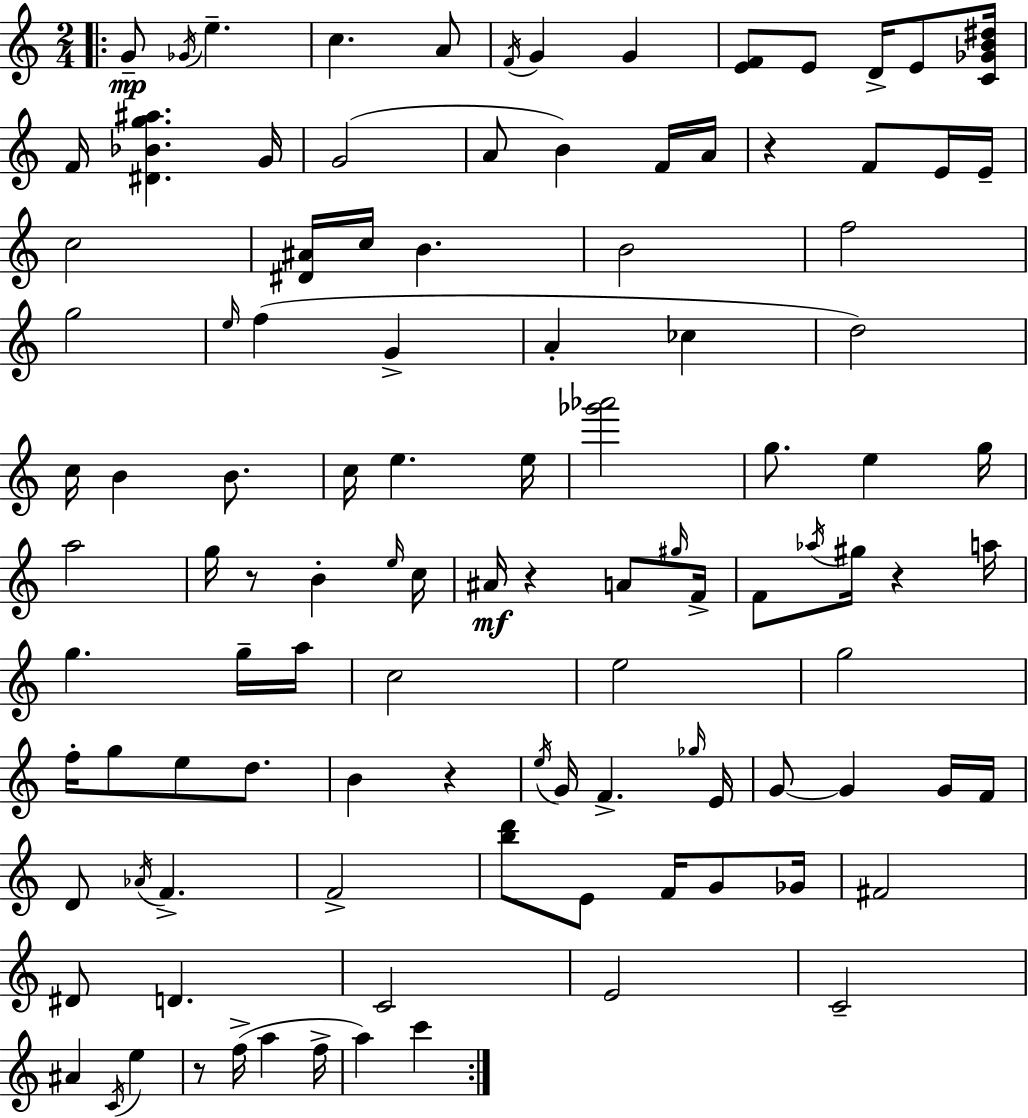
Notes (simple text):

G4/e {Gb4/s} E5/q. C5/q. A4/e {F4/s} G4/q G4/q [E4,F4]/e E4/e D4/s E4/e [C4,Gb4,B4,D#5]/s F4/s [D#4,Bb4,G5,A#5]/q. G4/s G4/h A4/e B4/q F4/s A4/s R/q F4/e E4/s E4/s C5/h [D#4,A#4]/s C5/s B4/q. B4/h F5/h G5/h {E5/s} F5/q G4/q A4/q Cb5/q D5/h C5/s B4/q B4/e. C5/s E5/q. E5/s [Gb6,Ab6]/h G5/e. E5/q G5/s A5/h G5/s R/e B4/q {E5/s} C5/s A#4/s R/q A4/e {G#5/s} F4/s F4/e {Ab5/s} G#5/s R/q A5/s G5/q. G5/s A5/s C5/h E5/h G5/h F5/s G5/e E5/e D5/e. B4/q R/q {E5/s} G4/s F4/q. {Gb5/s} E4/s G4/e G4/q G4/s F4/s D4/e {Ab4/s} F4/q. F4/h [B5,D6]/e E4/e F4/s G4/e Gb4/s F#4/h D#4/e D4/q. C4/h E4/h C4/h A#4/q {C4/s} E5/q R/e F5/s A5/q F5/s A5/q C6/q